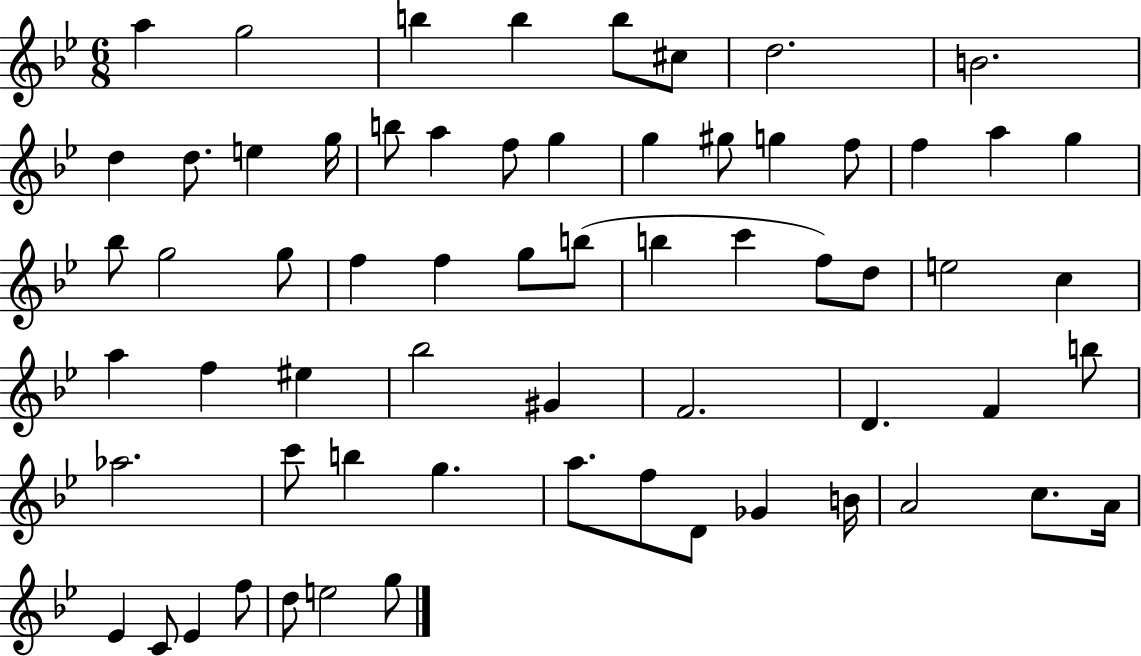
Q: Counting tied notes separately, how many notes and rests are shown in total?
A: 64